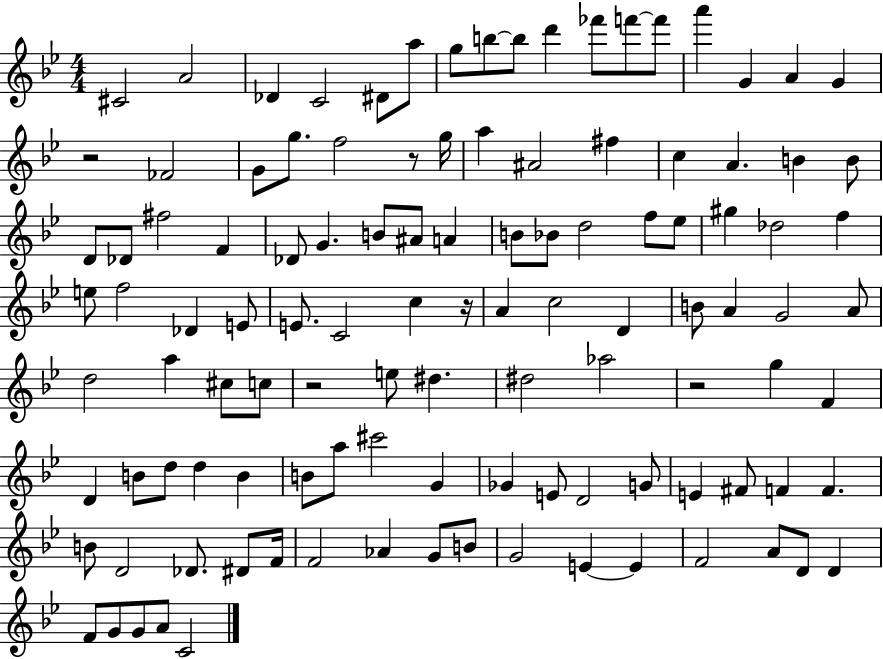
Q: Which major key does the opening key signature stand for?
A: Bb major